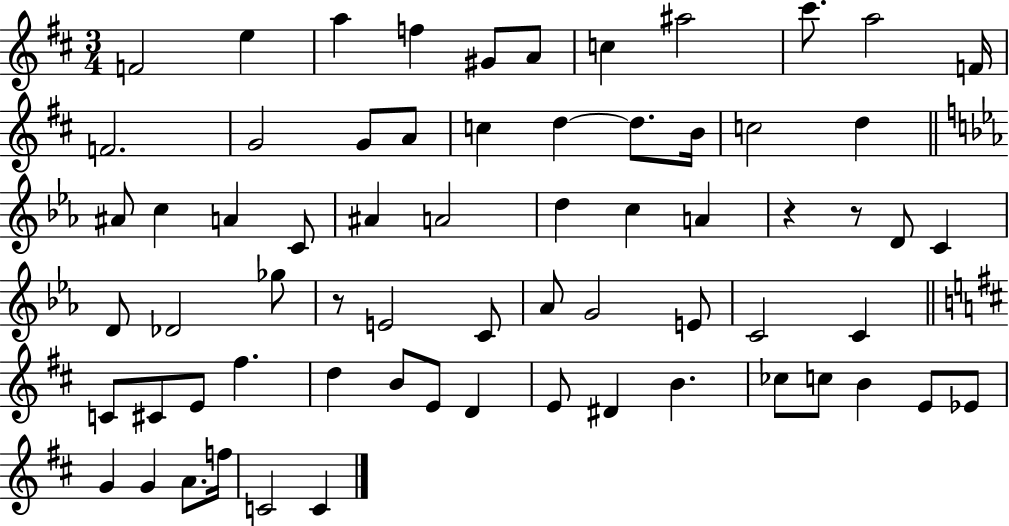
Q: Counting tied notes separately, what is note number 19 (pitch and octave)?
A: B4